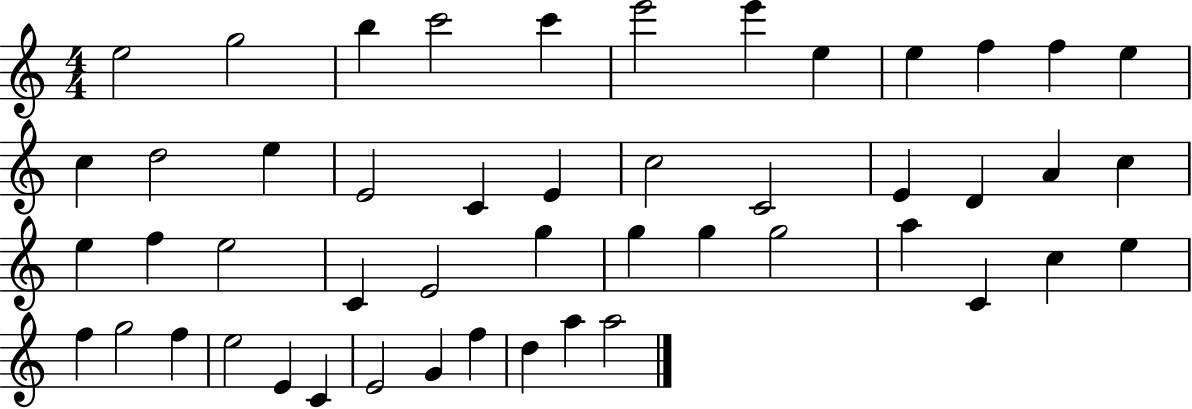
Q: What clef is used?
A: treble